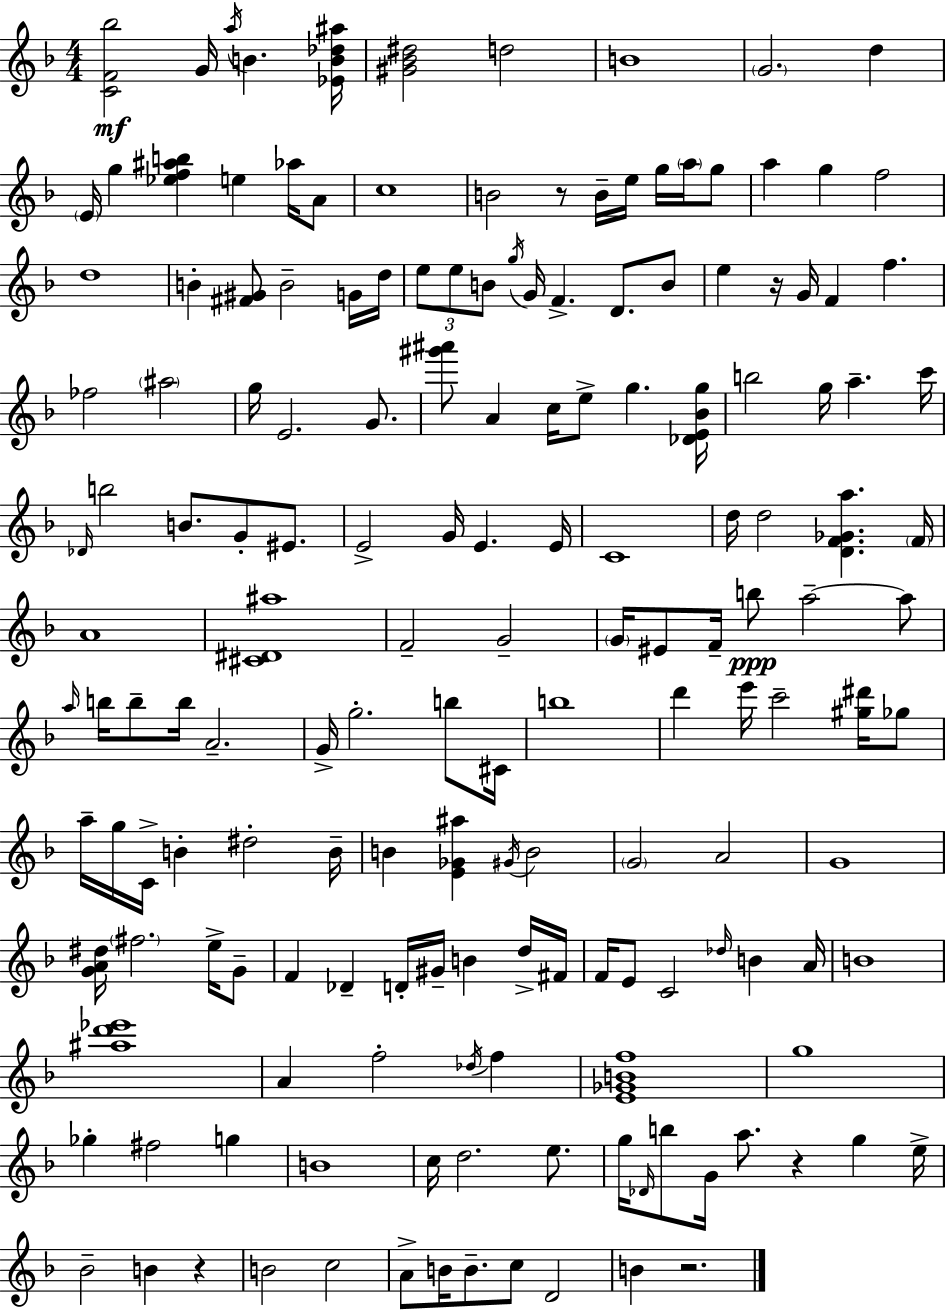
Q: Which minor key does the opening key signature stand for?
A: D minor